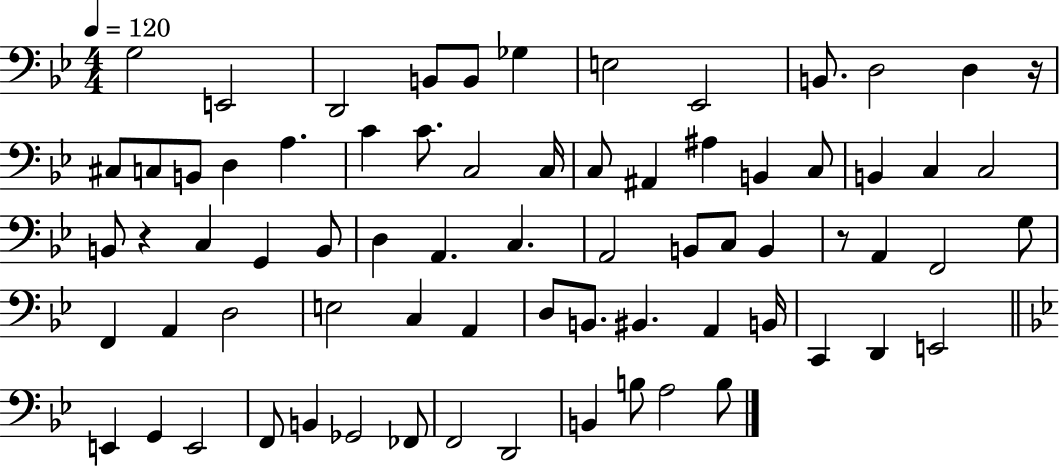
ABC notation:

X:1
T:
M:4/4
L:1/8
Q:1/4=120
K:Bb clef=bass
G,4 =E,,4 | D,,4 =B,, =B,, _G,2 | =E,4 _E,,4 | =B,,3/2 D,4 D,2 z/2 |
^C, =C, =B,, D,2 A,3 | C2 C3/2 C,4 C,/2 | C, ^A,,2 ^A,2 =B,,2 C, | =B,,2 C,2 C,4 |
=B,, z2 C,2 G,,2 =B,, | D,2 A,,3 C,3 | A,,4 =B,, C, =B,,2 | z A,,2 F,,4 G, |
F,,2 A,,2 D,4 | =E,4 C,2 A,,2 | D, =B,,3/2 ^B,,3 A,,2 =B,,/2 | C,,2 D,,2 =E,,4 ||
K:Bb clef=bass
=E,,2 G,,2 =E,,4 | F,, =B,,2 _G,,4 _F,, | F,,4 D,,4 | =B,,2 =B, A,4 =B, |]